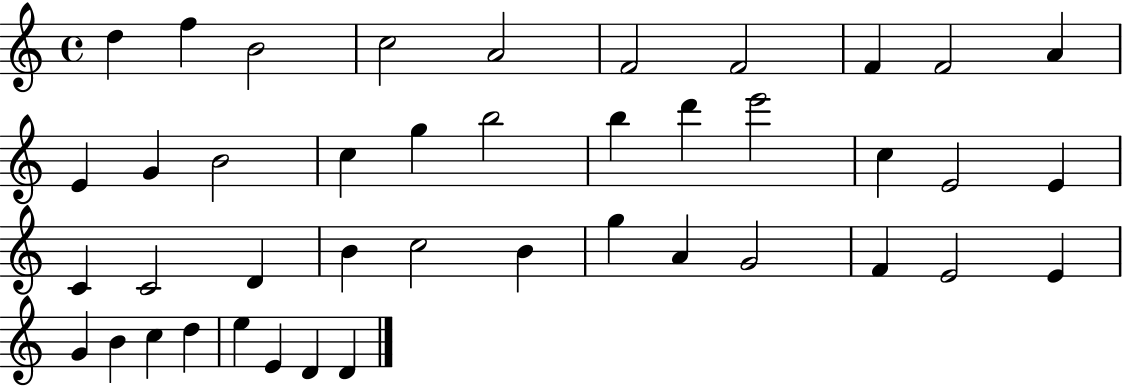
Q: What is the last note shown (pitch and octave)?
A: D4